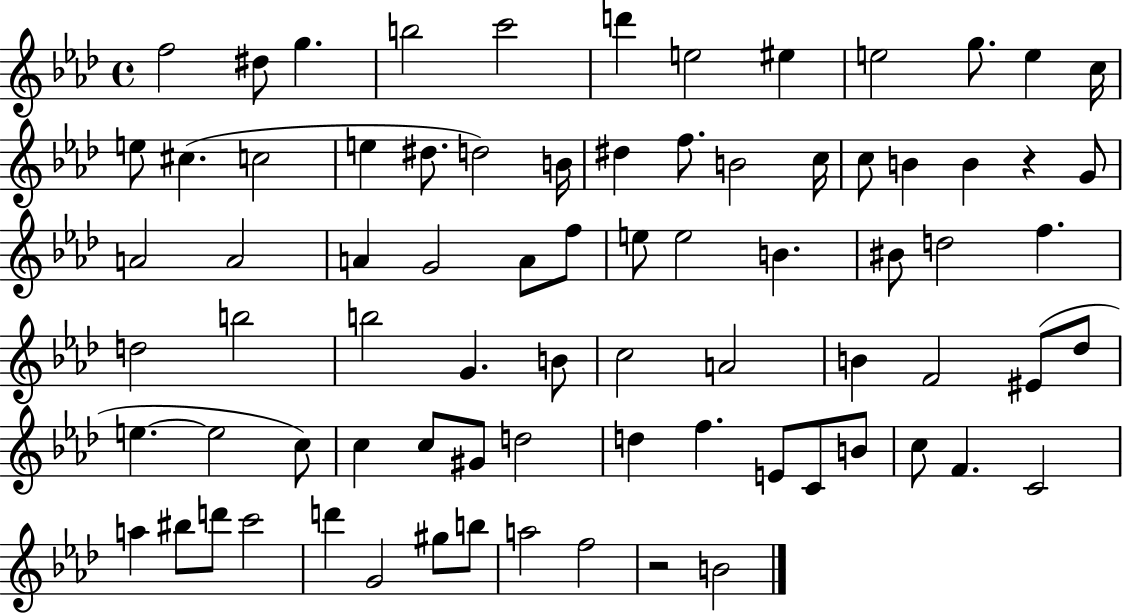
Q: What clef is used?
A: treble